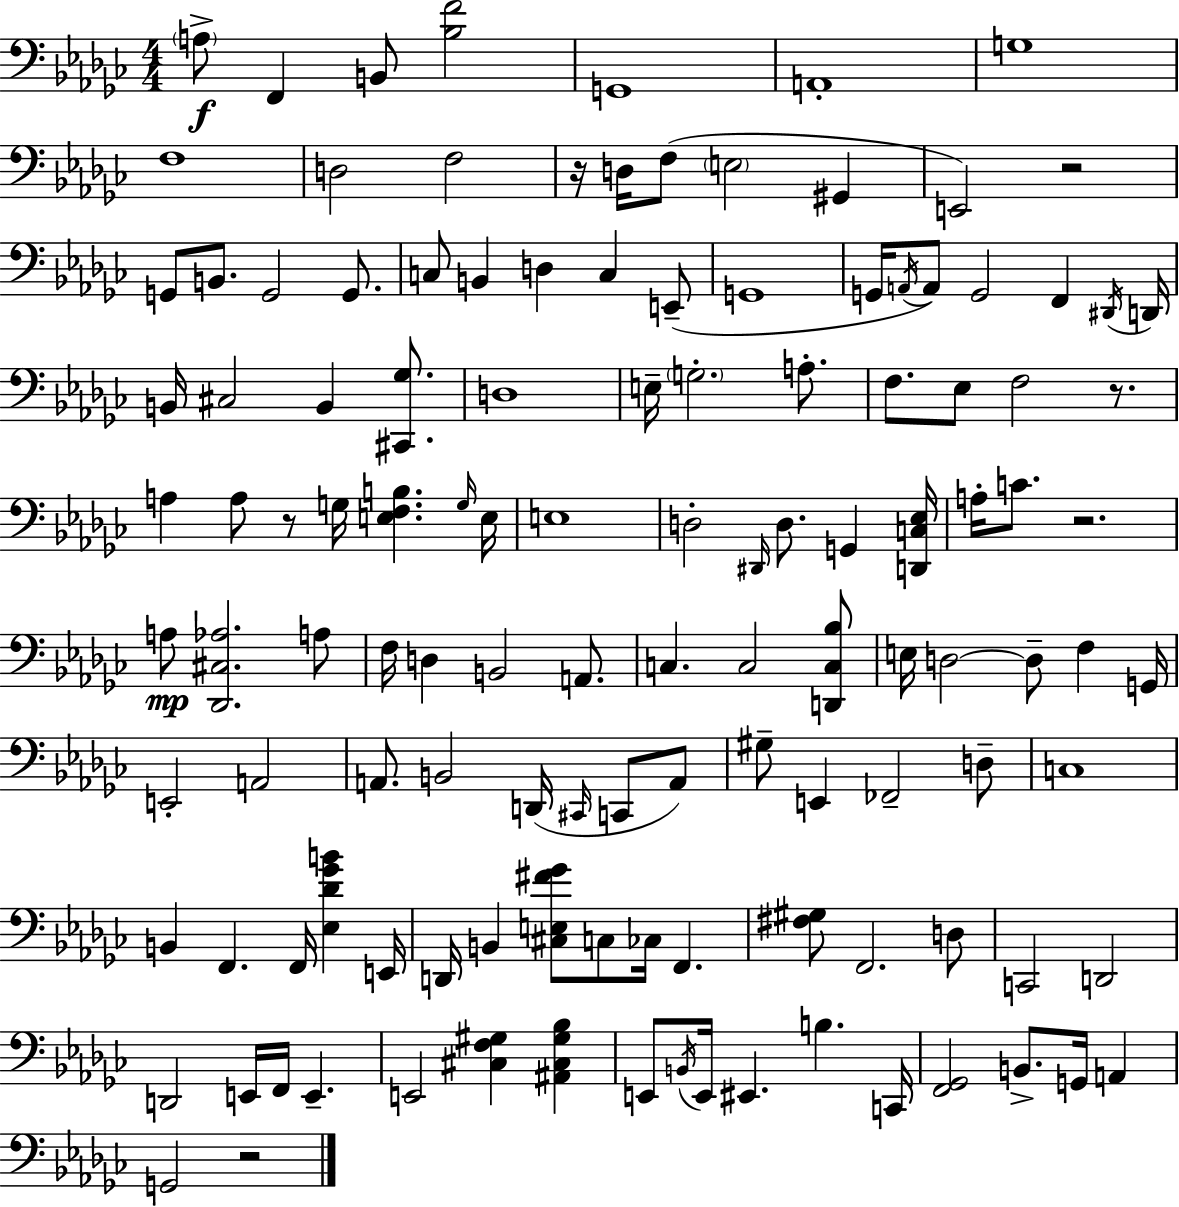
{
  \clef bass
  \numericTimeSignature
  \time 4/4
  \key ees \minor
  \parenthesize a8->\f f,4 b,8 <bes f'>2 | g,1 | a,1-. | g1 | \break f1 | d2 f2 | r16 d16 f8( \parenthesize e2 gis,4 | e,2) r2 | \break g,8 b,8. g,2 g,8. | c8 b,4 d4 c4 e,8--( | g,1 | g,16 \acciaccatura { a,16 }) a,8 g,2 f,4 \acciaccatura { dis,16 } d,16 | \break b,16 cis2 b,4 <cis, ges>8. | d1 | e16-- \parenthesize g2.-. a8.-. | f8. ees8 f2 r8. | \break a4 a8 r8 g16 <e f b>4. \grace { g16 } e16 | e1 | d2-. \grace { dis,16 } d8. g,4 <d, c ees>16 | a16-. c'8. r2. | \break a8\mp <des, cis aes>2. a8 | f16 d4 b,2 a,8. | c4. c2 <d, c bes>8 | e16 d2~ d8-- f4 g,16 | \break e,2-. a,2 | a,8. b,2 d,16( \grace { cis,16 } c,8 a,8) | gis8-- e,4 fes,2-- d8-- | c1 | \break b,4 f,4. f,16 <ees des' ges' b'>4 e,16 | d,16 b,4 <cis e fis' ges'>8 c8 ces16 f,4. | <fis gis>8 f,2. d8 | c,2 d,2 | \break d,2 e,16 f,16 e,4.-- | e,2 <cis f gis>4 <ais, cis gis bes>4 | e,8 \acciaccatura { b,16 } e,16 eis,4. b4. c,16 | <f, ges,>2 b,8.-> g,16 a,4 | \break g,2 r2 | \bar "|."
}